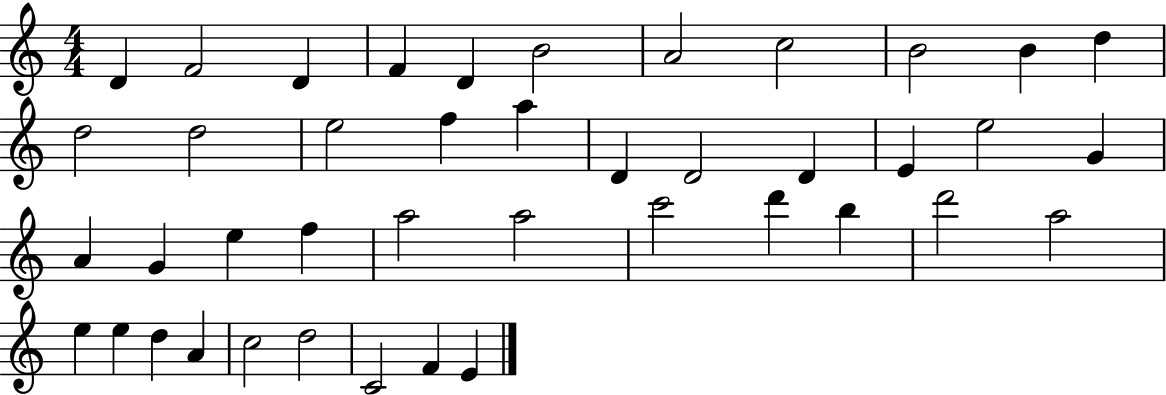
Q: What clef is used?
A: treble